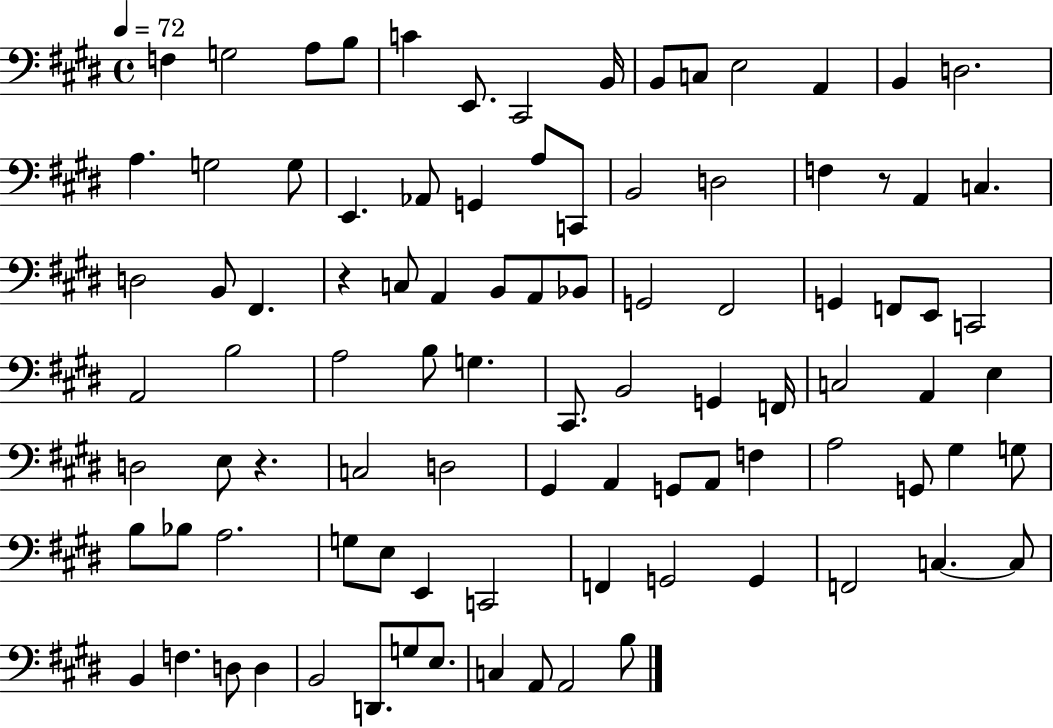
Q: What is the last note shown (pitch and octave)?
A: B3